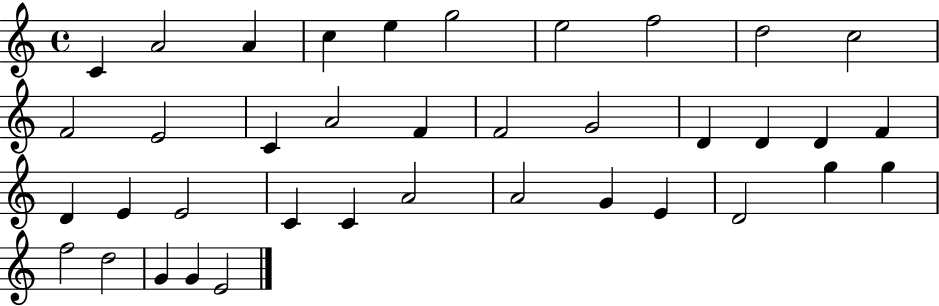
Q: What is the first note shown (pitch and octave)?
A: C4